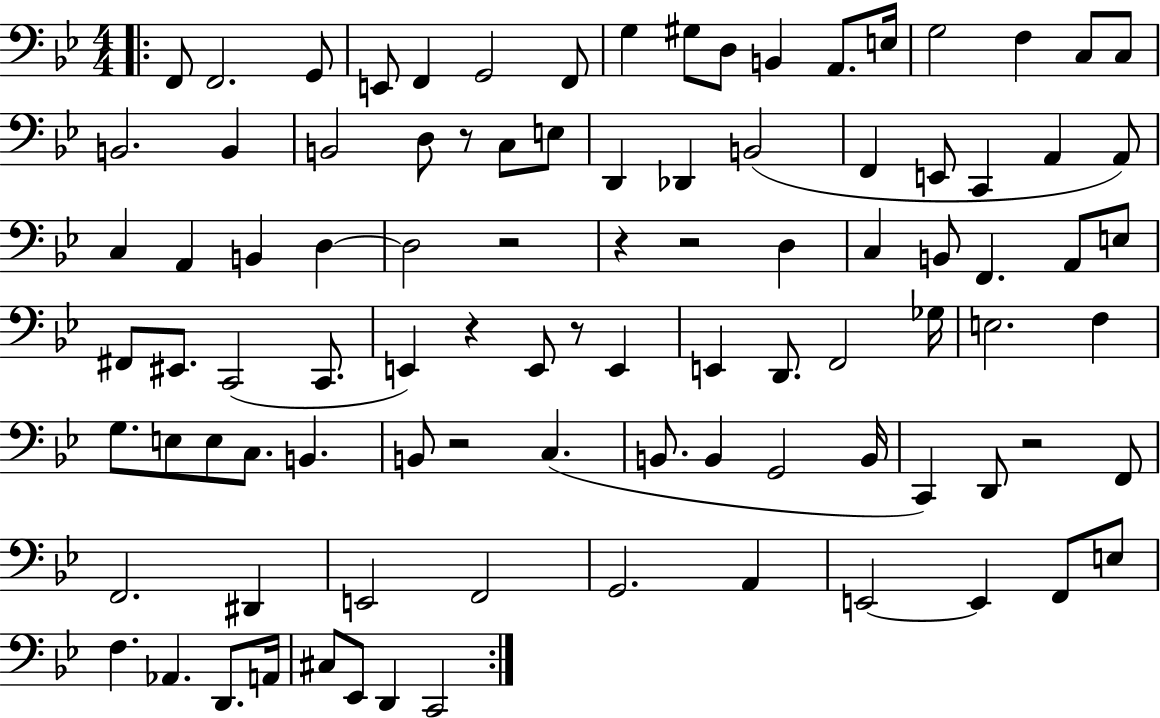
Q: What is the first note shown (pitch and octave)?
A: F2